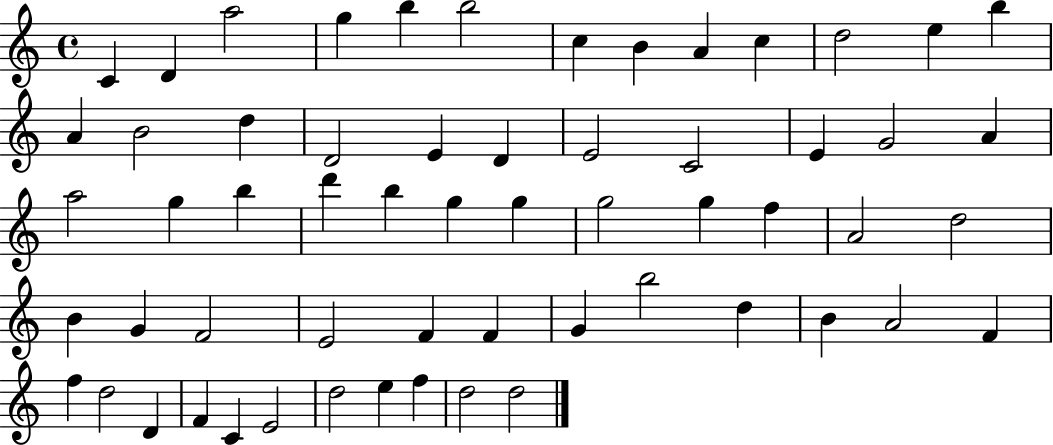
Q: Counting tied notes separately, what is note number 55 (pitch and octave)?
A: D5